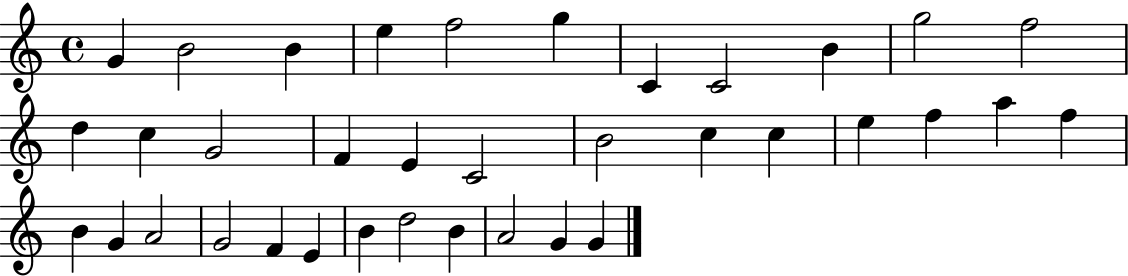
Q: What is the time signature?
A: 4/4